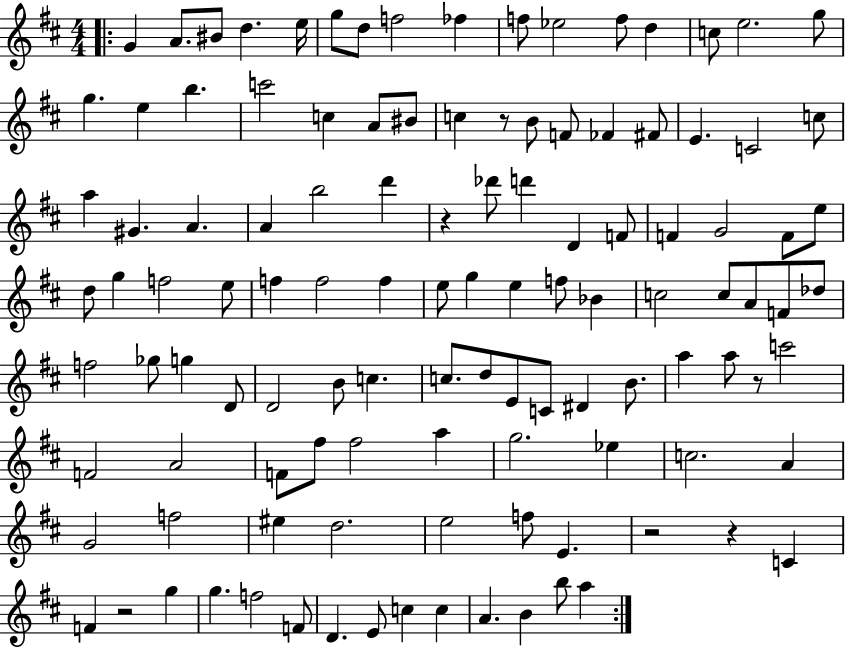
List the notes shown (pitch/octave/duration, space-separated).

G4/q A4/e. B#4/e D5/q. E5/s G5/e D5/e F5/h Fb5/q F5/e Eb5/h F5/e D5/q C5/e E5/h. G5/e G5/q. E5/q B5/q. C6/h C5/q A4/e B#4/e C5/q R/e B4/e F4/e Fb4/q F#4/e E4/q. C4/h C5/e A5/q G#4/q. A4/q. A4/q B5/h D6/q R/q Db6/e D6/q D4/q F4/e F4/q G4/h F4/e E5/e D5/e G5/q F5/h E5/e F5/q F5/h F5/q E5/e G5/q E5/q F5/e Bb4/q C5/h C5/e A4/e F4/e Db5/e F5/h Gb5/e G5/q D4/e D4/h B4/e C5/q. C5/e. D5/e E4/e C4/e D#4/q B4/e. A5/q A5/e R/e C6/h F4/h A4/h F4/e F#5/e F#5/h A5/q G5/h. Eb5/q C5/h. A4/q G4/h F5/h E#5/q D5/h. E5/h F5/e E4/q. R/h R/q C4/q F4/q R/h G5/q G5/q. F5/h F4/e D4/q. E4/e C5/q C5/q A4/q. B4/q B5/e A5/q